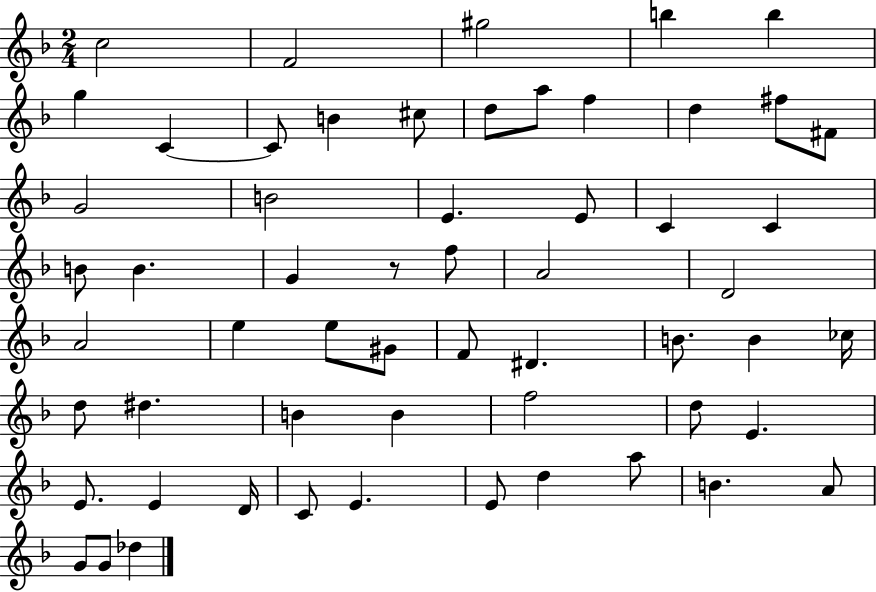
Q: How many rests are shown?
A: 1